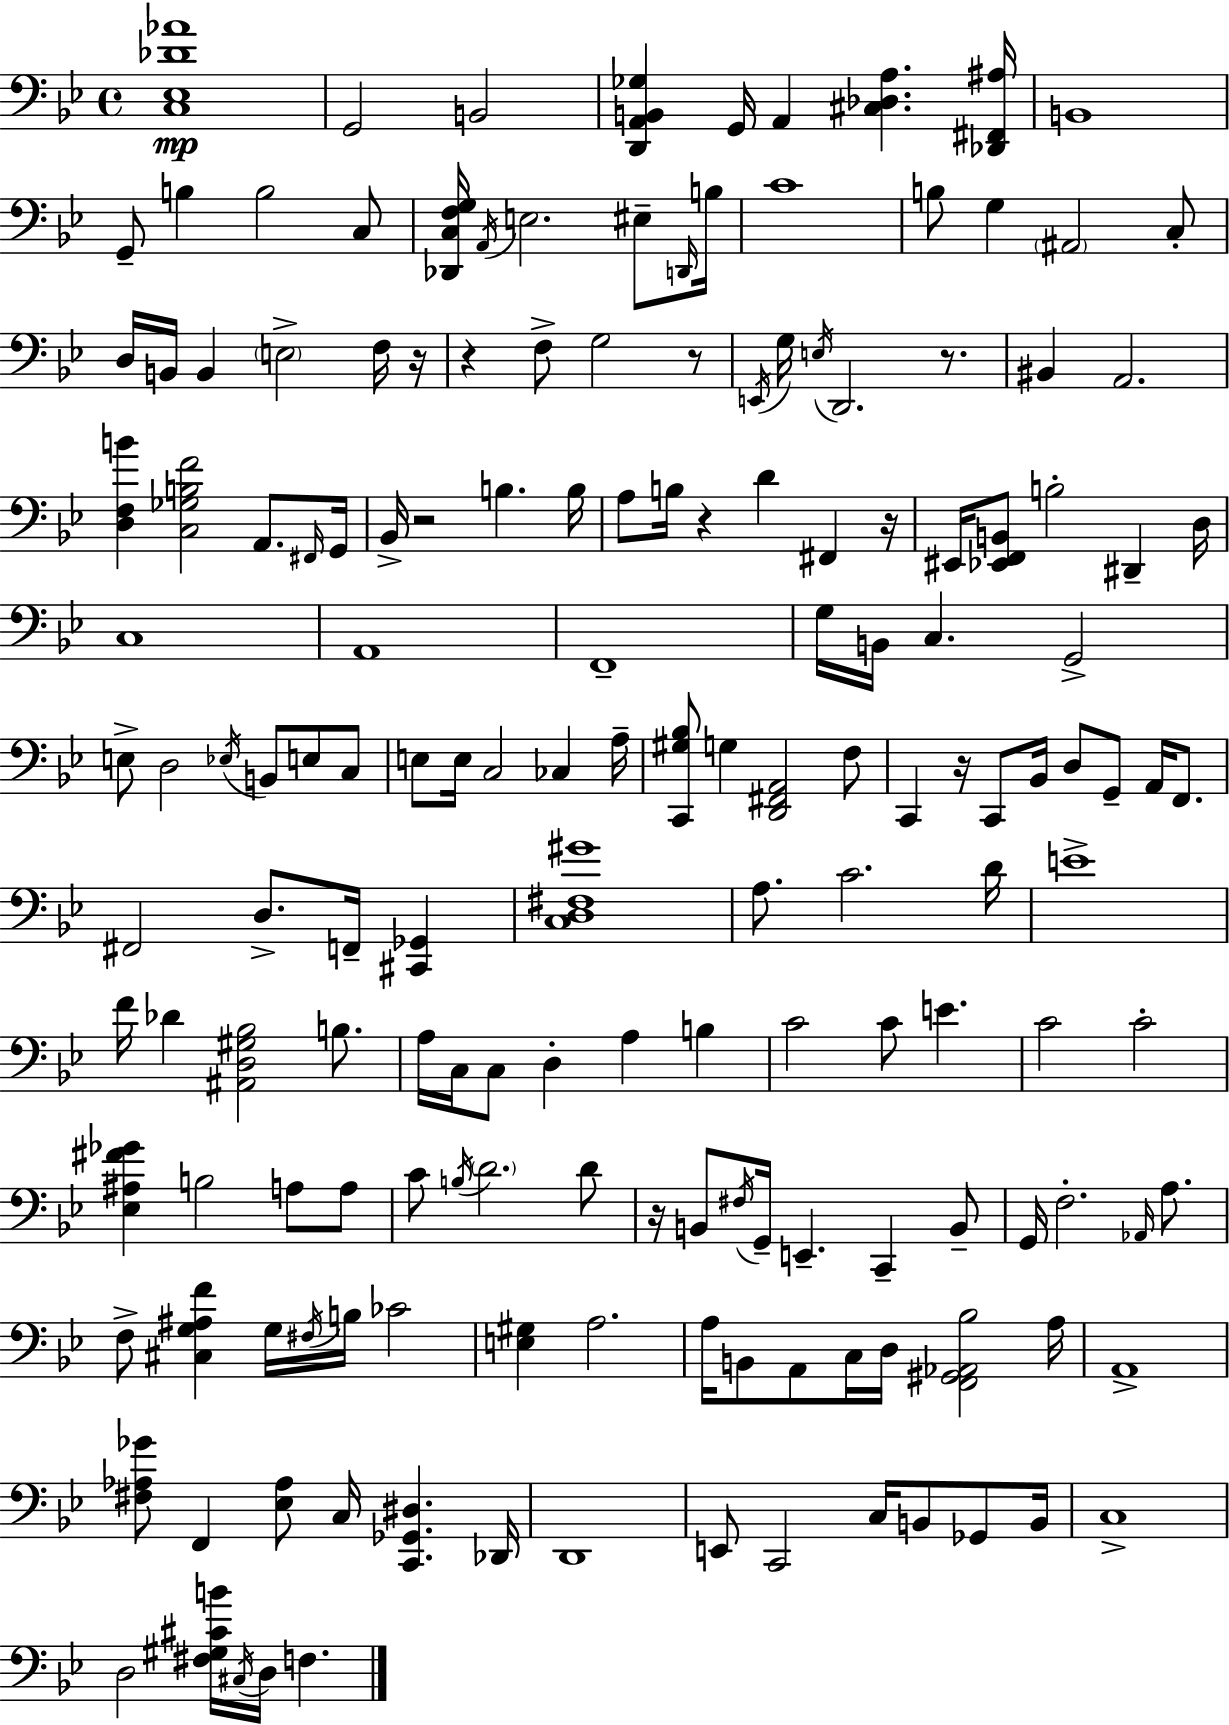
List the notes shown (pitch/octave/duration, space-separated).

[C3,Eb3,Db4,Ab4]/w G2/h B2/h [D2,A2,B2,Gb3]/q G2/s A2/q [C#3,Db3,A3]/q. [Db2,F#2,A#3]/s B2/w G2/e B3/q B3/h C3/e [Db2,C3,F3,G3]/s {A2/s} E3/h. E#3/e {D2/s} B3/s C4/w B3/e G3/q A#2/h C3/e D3/s B2/s B2/q E3/h F3/s R/s R/q F3/e G3/h R/e {E2/s} G3/s {E3/s} D2/h. R/e. B#2/q A2/h. [D3,F3,B4]/q [C3,Gb3,B3,F4]/h A2/e. {F#2/s} G2/s Bb2/s R/h B3/q. B3/s A3/e B3/s R/q D4/q F#2/q R/s E#2/s [Eb2,F2,B2]/e B3/h D#2/q D3/s C3/w A2/w F2/w G3/s B2/s C3/q. G2/h E3/e D3/h {Eb3/s} B2/e E3/e C3/e E3/e E3/s C3/h Cb3/q A3/s [C2,G#3,Bb3]/e G3/q [D2,F#2,A2]/h F3/e C2/q R/s C2/e Bb2/s D3/e G2/e A2/s F2/e. F#2/h D3/e. F2/s [C#2,Gb2]/q [C3,D3,F#3,G#4]/w A3/e. C4/h. D4/s E4/w F4/s Db4/q [A#2,D3,G#3,Bb3]/h B3/e. A3/s C3/s C3/e D3/q A3/q B3/q C4/h C4/e E4/q. C4/h C4/h [Eb3,A#3,F#4,Gb4]/q B3/h A3/e A3/e C4/e {B3/s} D4/h. D4/e R/s B2/e {F#3/s} G2/s E2/q. C2/q B2/e G2/s F3/h. {Ab2/s} A3/e. F3/e [C#3,G3,A#3,F4]/q G3/s {F#3/s} B3/s Cb4/h [E3,G#3]/q A3/h. A3/s B2/e A2/e C3/s D3/s [F2,G#2,Ab2,Bb3]/h A3/s A2/w [F#3,Ab3,Gb4]/e F2/q [Eb3,Ab3]/e C3/s [C2,Gb2,D#3]/q. Db2/s D2/w E2/e C2/h C3/s B2/e Gb2/e B2/s C3/w D3/h [F#3,G#3,C#4,B4]/s {C#3/s} D3/s F3/q.